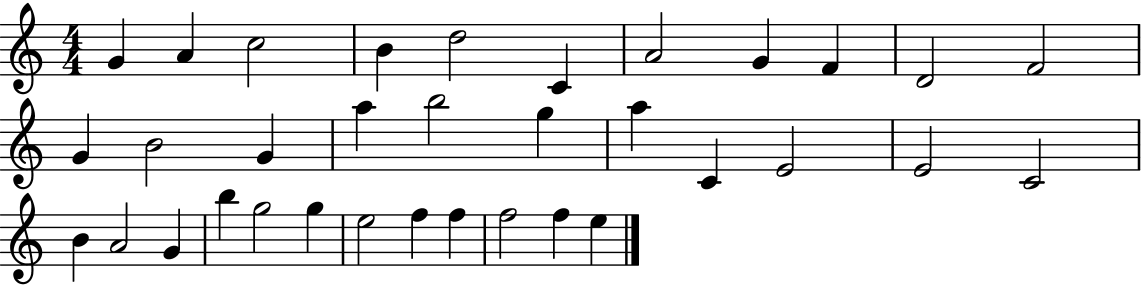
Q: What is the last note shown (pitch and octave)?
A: E5